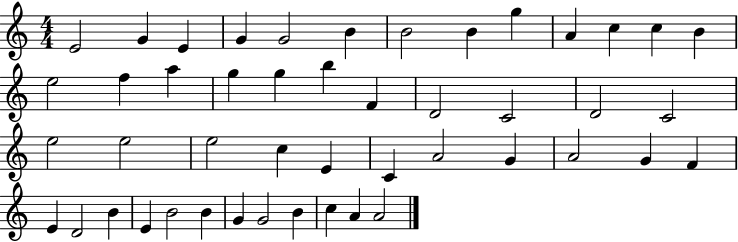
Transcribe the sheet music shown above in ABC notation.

X:1
T:
M:4/4
L:1/8
K:C
E4 G2 E2 | G2 G4 B2 | B4 B2 g2 | A2 c2 c2 B2 |
e4 f2 a2 | g2 g2 b2 F2 | D4 C4 | D4 C4 |
e4 e4 | e4 c2 E2 | C2 A4 G2 | A4 G2 F2 |
E2 D4 B2 | E2 B4 B2 | G2 G4 B2 | c2 A2 A4 |]